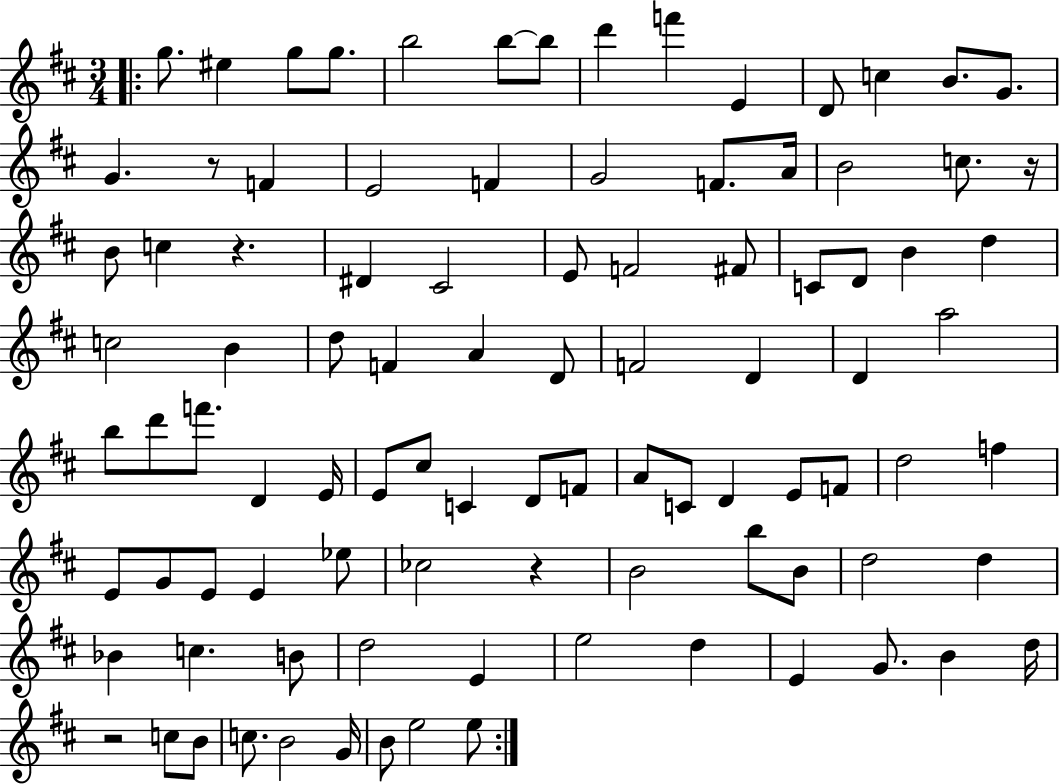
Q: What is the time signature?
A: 3/4